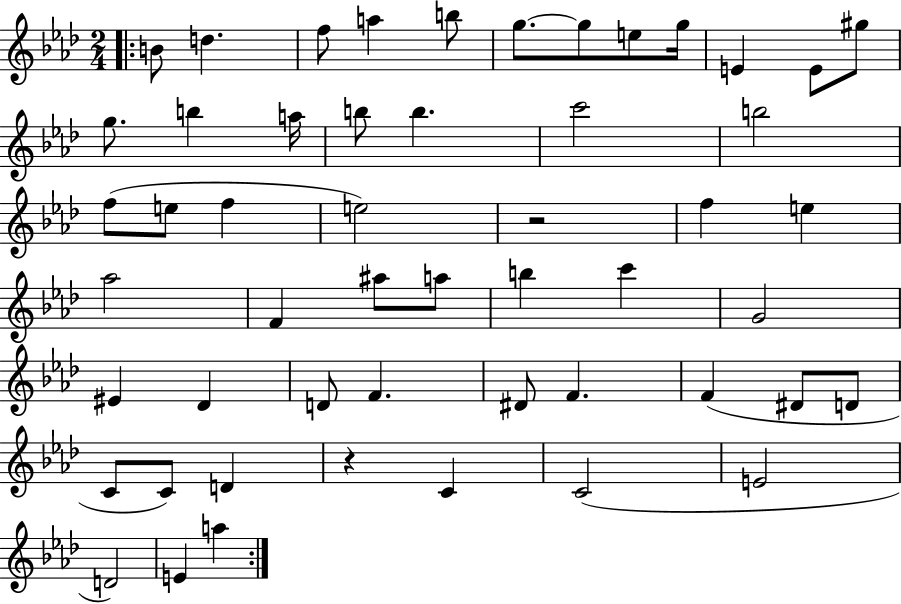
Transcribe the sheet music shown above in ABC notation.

X:1
T:
M:2/4
L:1/8
K:Ab
|: =B =d3 | f =a2 =b | g3/2- g =e g/2 | =E2 =E ^g |
g3/2 =b2 =a/2 | =b =b3 | c'4 | =b4 |
(f =e f2 | =e4) | z4 | f2 =e2 |
a4 | F2 ^a =a | =b2 c'2 | G4 |
^E2 D2 | =D F3 | ^D F3 | (F2 ^D =D |
C C) =D2 | z2 C2 | (C4 | =E4 |
=D4) | =E2 =a2 :|